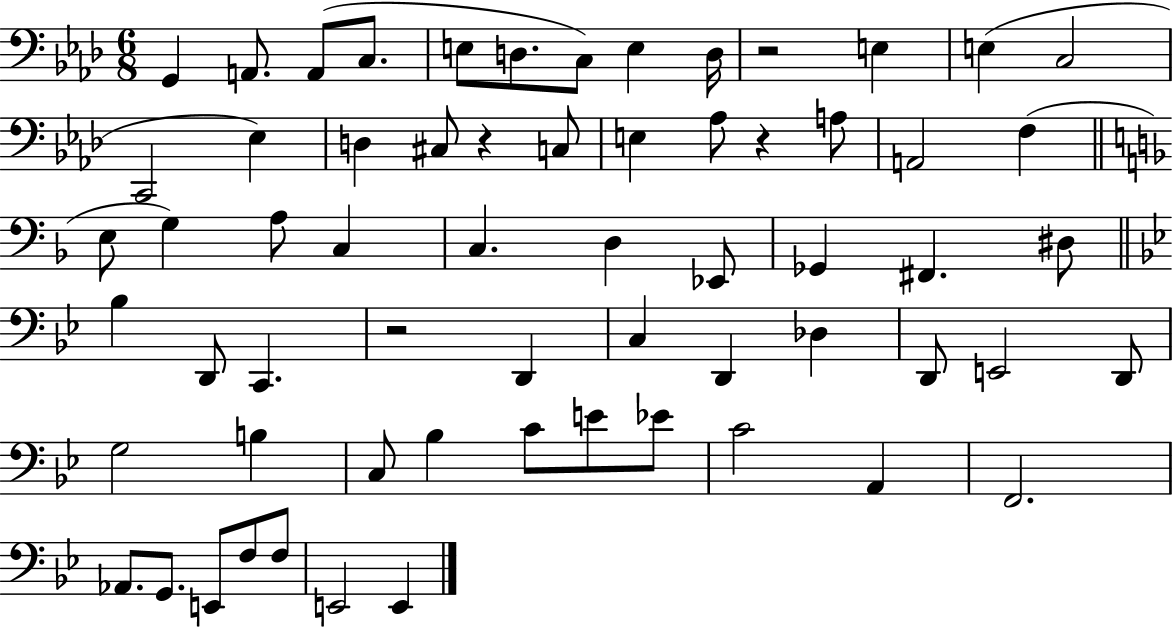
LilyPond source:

{
  \clef bass
  \numericTimeSignature
  \time 6/8
  \key aes \major
  g,4 a,8. a,8( c8. | e8 d8. c8) e4 d16 | r2 e4 | e4( c2 | \break c,2 ees4) | d4 cis8 r4 c8 | e4 aes8 r4 a8 | a,2 f4( | \break \bar "||" \break \key f \major e8 g4) a8 c4 | c4. d4 ees,8 | ges,4 fis,4. dis8 | \bar "||" \break \key bes \major bes4 d,8 c,4. | r2 d,4 | c4 d,4 des4 | d,8 e,2 d,8 | \break g2 b4 | c8 bes4 c'8 e'8 ees'8 | c'2 a,4 | f,2. | \break aes,8. g,8. e,8 f8 f8 | e,2 e,4 | \bar "|."
}